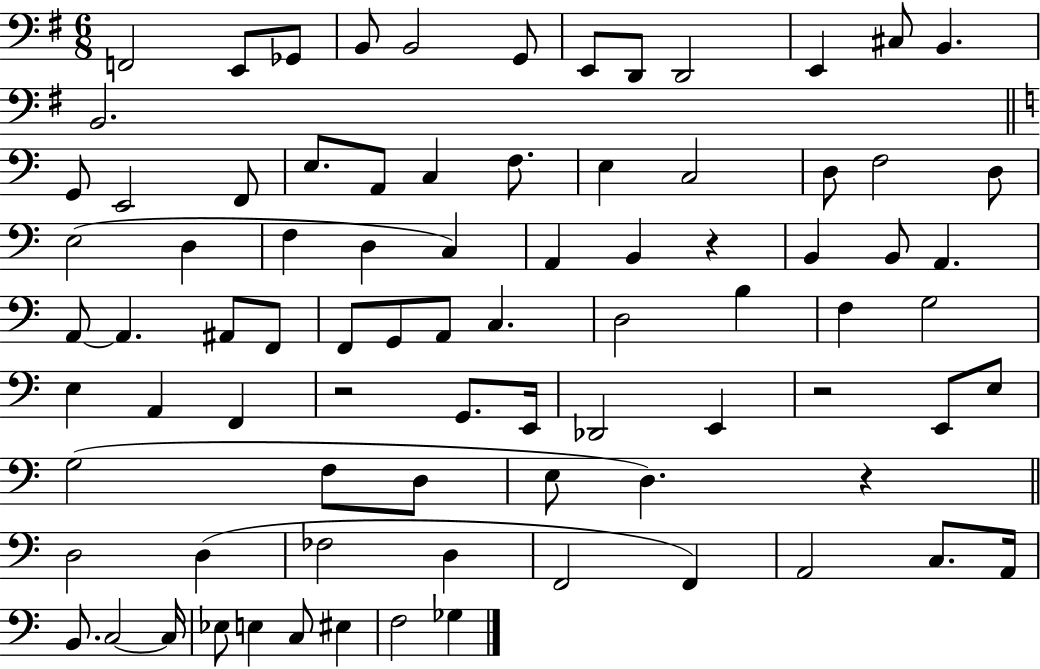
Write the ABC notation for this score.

X:1
T:
M:6/8
L:1/8
K:G clef=bass
=F,,4 E,, _G,, | B,, B,,4 G,, | E,, D,, D,,4 | E,,2 ^C, B,,3 |
B,,6 ||
K:C clef=bass
G,, E,,4 F,, | E,3/2 A,, C,2 F,3/2 | E,2 C,4 | D, F,4 D, |
(E,4 D,2 | F,2 D,2 C,2) | A,,2 B,,2 z2 | B,,2 B,, A,,3 |
A,,- A,,3 ^A,, F,, | F,, G,, A,, C,3 | D,4 B,2 | F,2 G,4 |
E,2 A,,2 F,,2 | z4 G,,3/2 E,,/2 | _D,,4 E,,2 | z4 E,, E, |
(G,4 F, D, | E, D,3) z2 ||
K:C clef=bass
D,4 (D,2 | _F,4 D,2 | F,,4 F,,2) | A,,4 C,3/2 A,,/2 |
B,,3/2 C,4- C,/2 | _E, =E,2 C, ^E,2 | F,4 _G,2 |]